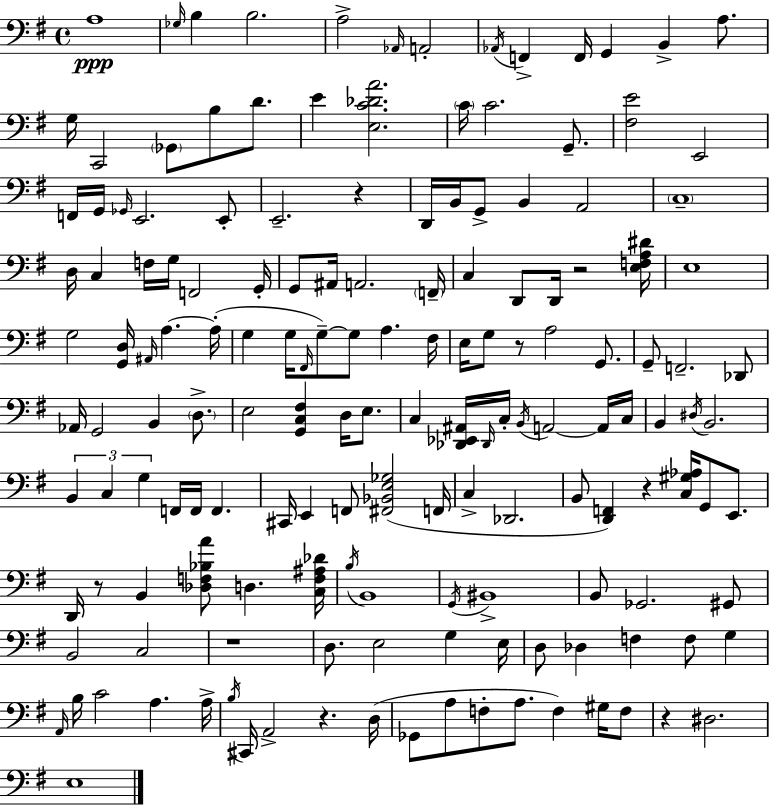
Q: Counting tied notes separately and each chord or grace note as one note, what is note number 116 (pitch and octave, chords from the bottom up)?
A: G2